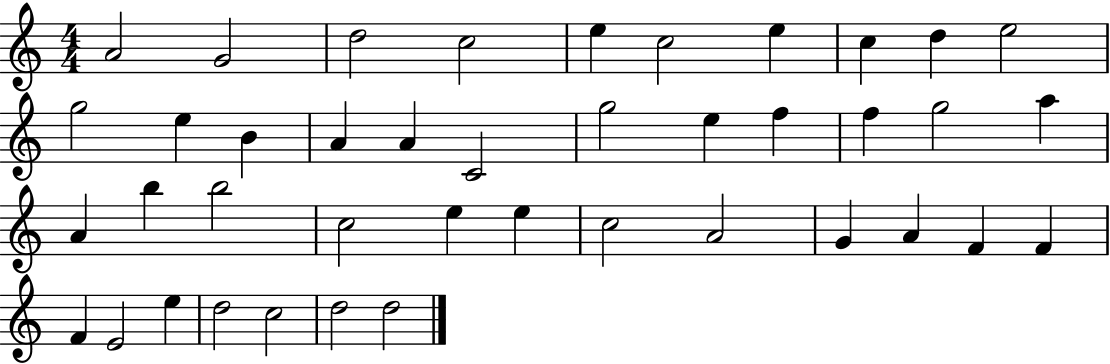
{
  \clef treble
  \numericTimeSignature
  \time 4/4
  \key c \major
  a'2 g'2 | d''2 c''2 | e''4 c''2 e''4 | c''4 d''4 e''2 | \break g''2 e''4 b'4 | a'4 a'4 c'2 | g''2 e''4 f''4 | f''4 g''2 a''4 | \break a'4 b''4 b''2 | c''2 e''4 e''4 | c''2 a'2 | g'4 a'4 f'4 f'4 | \break f'4 e'2 e''4 | d''2 c''2 | d''2 d''2 | \bar "|."
}